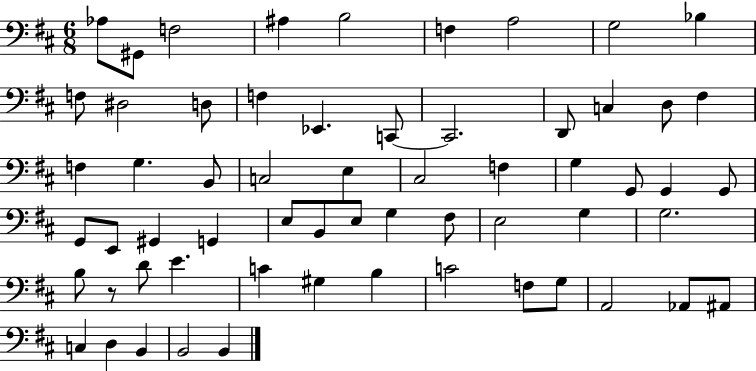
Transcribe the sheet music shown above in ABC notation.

X:1
T:
M:6/8
L:1/8
K:D clef=bass
_A, ^G,, =F,4 | ^A,2 B,4 | =F,2 A,4 | G,4 _B,2 |
=F, ^D,4 =D, | =F,2 _E,,3 =C,,- | =C,,6 | D,, =C,2 D, F,2 |
=F,2 G,3 B,, | =C,4 E,2 | C,4 =F,2 | G,2 G,, G,,2 G,, |
G,, E,, ^G,,2 =G,,2 | E, B,, E, G,2 F, | E,4 G,2 | G,6 |
B, z D E3 | =C2 ^G,2 B,2 | =C4 =F, G, | A,,4 _A,, ^A,, |
=C,2 D,2 B,,2 | B,,4 B,,2 |]